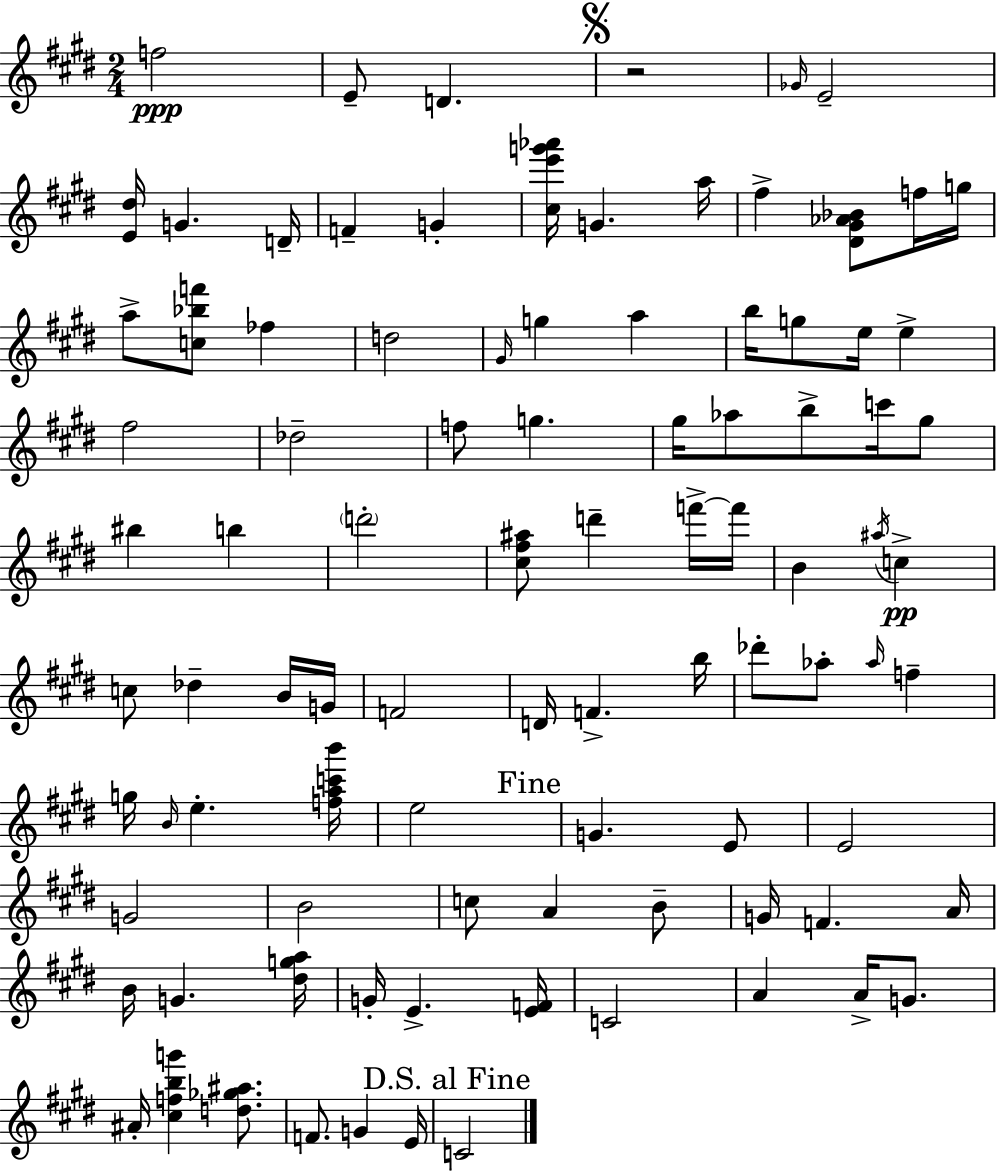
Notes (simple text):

F5/h E4/e D4/q. R/h {Gb4/s} E4/h [E4,D#5]/s G4/q. D4/s F4/q G4/q [C#5,E6,G6,Ab6]/s G4/q. A5/s F#5/q [D#4,G#4,Ab4,Bb4]/e F5/s G5/s A5/e [C5,Bb5,F6]/e Fb5/q D5/h {G#4/s} G5/q A5/q B5/s G5/e E5/s E5/q F#5/h Db5/h F5/e G5/q. G#5/s Ab5/e B5/e C6/s G#5/e B#5/q B5/q D6/h [C#5,F#5,A#5]/e D6/q F6/s F6/s B4/q {A#5/s} C5/q C5/e Db5/q B4/s G4/s F4/h D4/s F4/q. B5/s Db6/e Ab5/e {Ab5/s} F5/q G5/s {B4/s} E5/q. [F5,A5,C6,B6]/s E5/h G4/q. E4/e E4/h G4/h B4/h C5/e A4/q B4/e G4/s F4/q. A4/s B4/s G4/q. [D#5,G5,A5]/s G4/s E4/q. [E4,F4]/s C4/h A4/q A4/s G4/e. A#4/s [C#5,F5,B5,G6]/q [D5,Gb5,A#5]/e. F4/e. G4/q E4/s C4/h